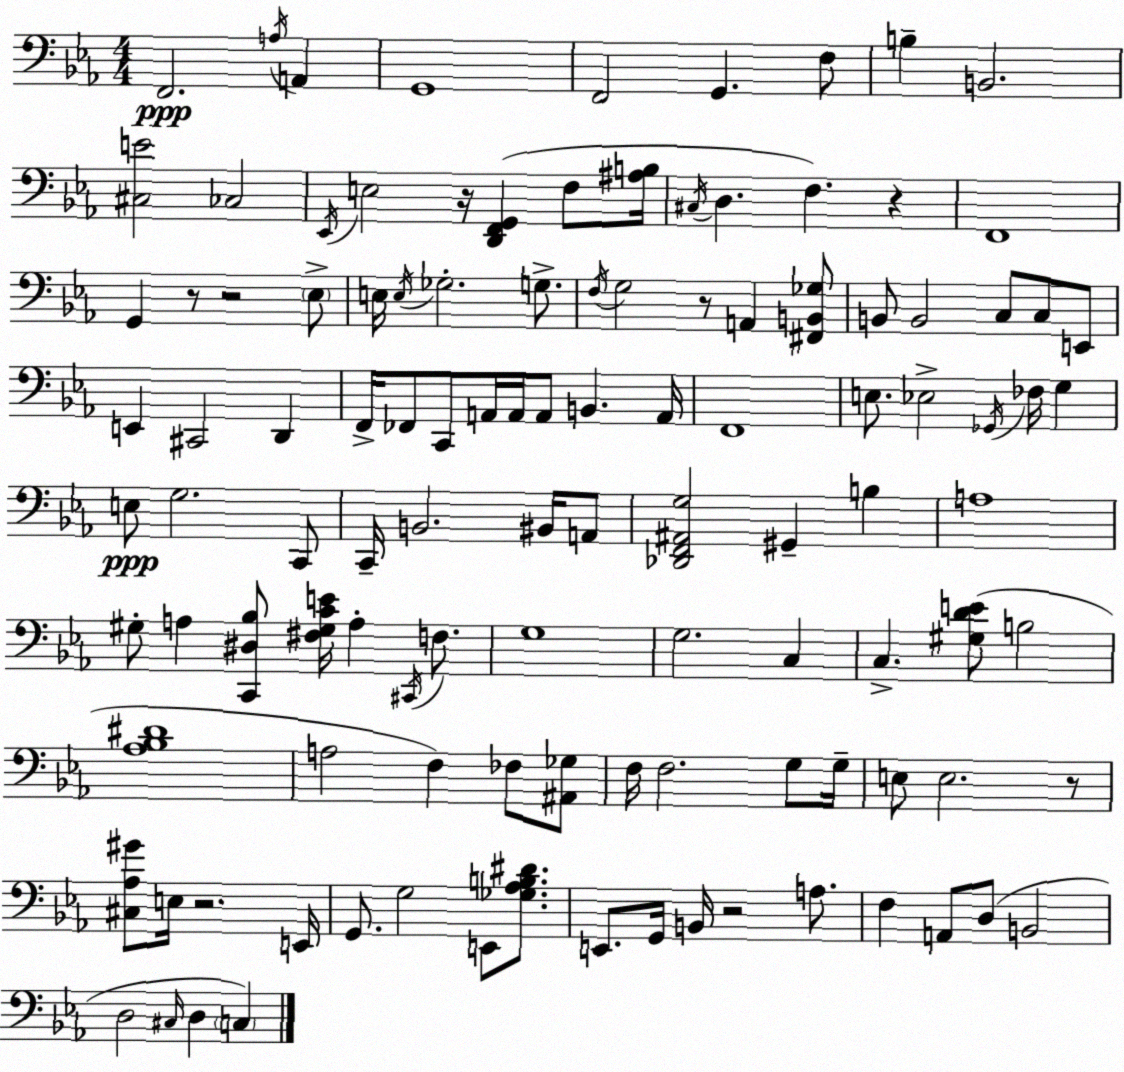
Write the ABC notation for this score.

X:1
T:
M:4/4
L:1/8
K:Eb clef=bass
!ppp!F,,6 {/=A,/2} =A,,2 | G,,8 | F,,4 G,,3 F, | !tenuto!=B,2 =B,,6 |
[^C,=E]4 _C,4 | {/E,,/2} =E,4 z/2 ([D,,F,,G,,]2 F, [^A,=B,]/2 | {/^C,/2} D,3 F,3) z2 | F,,8 |
G,,2 z z4 !accent!E, | =E,/2 {/=E,/2} ._G,6 !accent!=G,3/2 | {/F,/2} G,4 z =A,,2 [^F,,=B,,_G,] | =B,, =B,,4 C, C, =E,, |
=E,,2 ^C,,4 D,,2 | !accent!F,,/2 _F,, C,, =A,,/2 =A,,/2 =A,, =B,,3 =A,,/2 | F,,8 | =E,3/2 !accent!_E,4 {/_G,,/2} _F,/2 =G,2 |
!ppp!=E, G,6 C,, | !tenuto!C,,/2 =B,,6 ^B,,/2 =A,, | [_D,,F,,^A,,G,]4 !tenuto!^G,,2 =B,2 | =A,8 |
.^G, =A,2 [C,,^D,B,] [^F,^G,C=E]/2 .=A,2 {/^C,,/2} =F,3/2 | G,8 | G,6 C,2 | !accent!C,3 ([^G,D=E] =B,4 |
[A,B,^D]8 | =A,4 F,2) _F, [^A,,_G,] | F,/2 F,6 G, !tenuto!G,/2 | =E, =E,6 z |
[^C,A,^G] =E,/2 z6 =E,,/2 | G,,3/2 G,4 =E,, [_G,A,=B,^D]3/2 | =E,,3/2 G,,/2 =B,,/2 z4 =A,3/2 | F,2 =A,, (D, =B,,4 |
D,4 {^C,/2} D,2 =C,2) |]